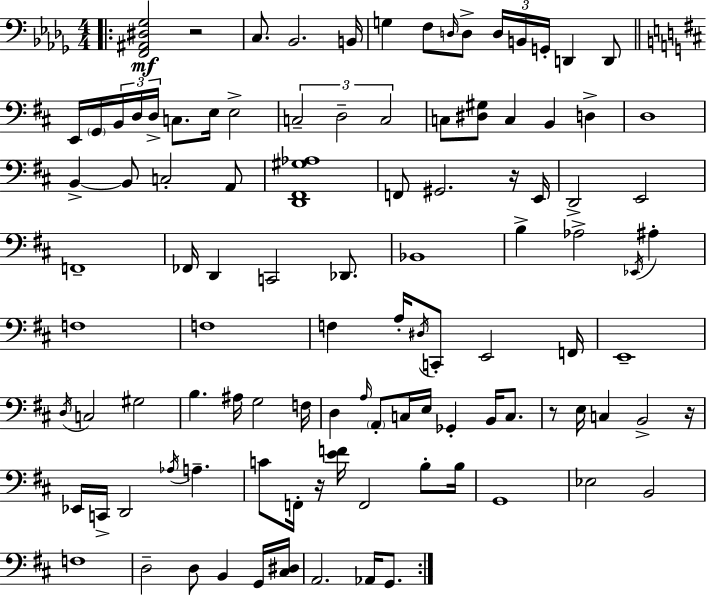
[F2,A#2,D#3,Gb3]/h R/h C3/e. Bb2/h. B2/s G3/q F3/e {D3/s} D3/e 3(D3/s B2/s G2/s) D2/q D2/e E2/s G2/s 3(B2/s D3/s D3/s) C3/e. E3/s E3/h 3(C3/h D3/h C3/h) C3/e [D#3,G#3]/e C3/q B2/q D3/q D3/w B2/q B2/e C3/h A2/e [D2,F#2,G#3,Ab3]/w F2/e G#2/h. R/s E2/s D2/h E2/h F2/w Fb2/s D2/q C2/h Db2/e. Bb2/w B3/q Ab3/h {Eb2/s} A#3/q F3/w F3/w F3/q A3/s {D#3/s} C2/e E2/h F2/s E2/w {D3/s} C3/h G#3/h B3/q. A#3/s G3/h F3/s D3/q {A3/s} A2/e C3/s E3/s Gb2/q B2/s C3/e. R/e E3/s C3/q B2/h R/s Eb2/s C2/s D2/h {Ab3/s} A3/q. C4/e F2/s R/s [E4,F4]/s F2/h B3/e B3/s G2/w Eb3/h B2/h F3/w D3/h D3/e B2/q G2/s [C#3,D#3]/s A2/h. Ab2/s G2/e.